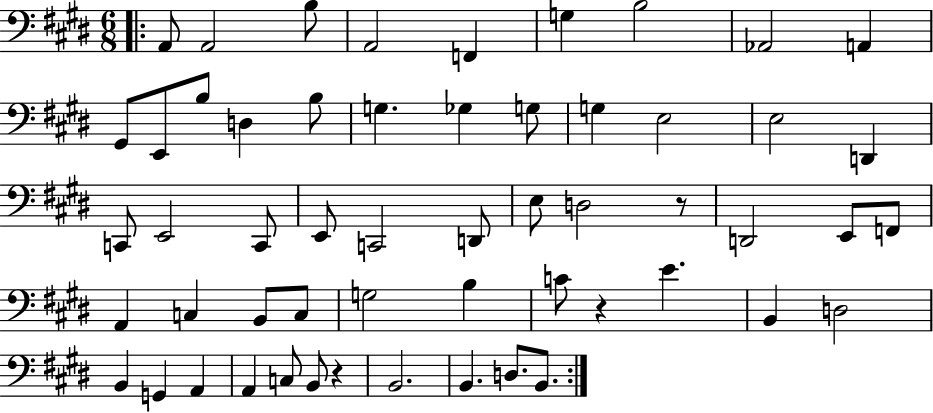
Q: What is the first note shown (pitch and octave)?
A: A2